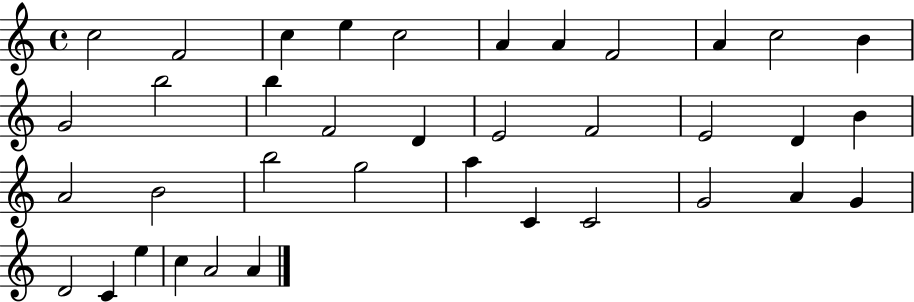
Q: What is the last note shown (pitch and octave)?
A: A4